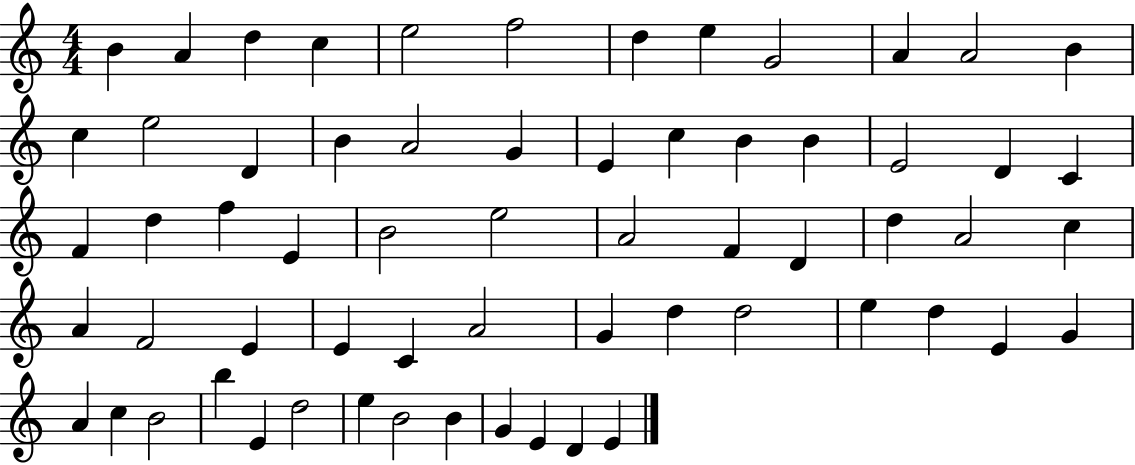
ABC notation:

X:1
T:
M:4/4
L:1/8
K:C
B2 A2 d2 c2 | e4 f4 | d2 e2 G4 | A2 A4 B2 |
c2 e4 D2 | B2 A4 G2 | E2 c2 B2 B2 | E4 D2 C2 |
F2 d2 f2 E2 | B4 e4 | A4 F2 D2 | d2 A4 c2 |
A2 F4 E2 | E2 C2 A4 | G2 d2 d4 | e2 d2 E2 G2 |
A2 c2 B4 | b2 E2 d4 | e2 B4 B2 | G2 E2 D2 E2 |]